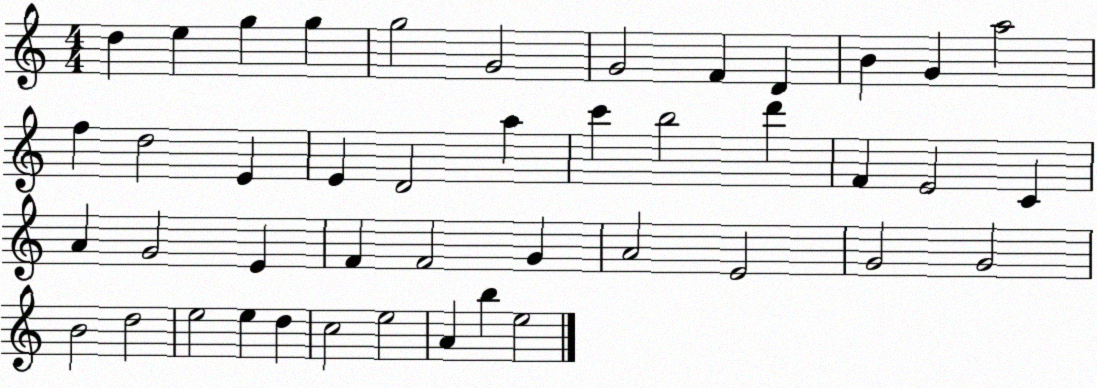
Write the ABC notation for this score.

X:1
T:
M:4/4
L:1/8
K:C
d2 e2 g2 g2 | g4 G4 | G4 F2 D2 | B2 G2 a4 |
f2 d4 E2 | E2 D4 a2 | c'2 b4 d'2 | F2 E4 C2 |
A2 G4 E2 | F2 F4 G2 | A4 E4 | G4 G4 |
B4 d4 | e4 e2 d2 | c4 e4 | A2 b2 e4 |]